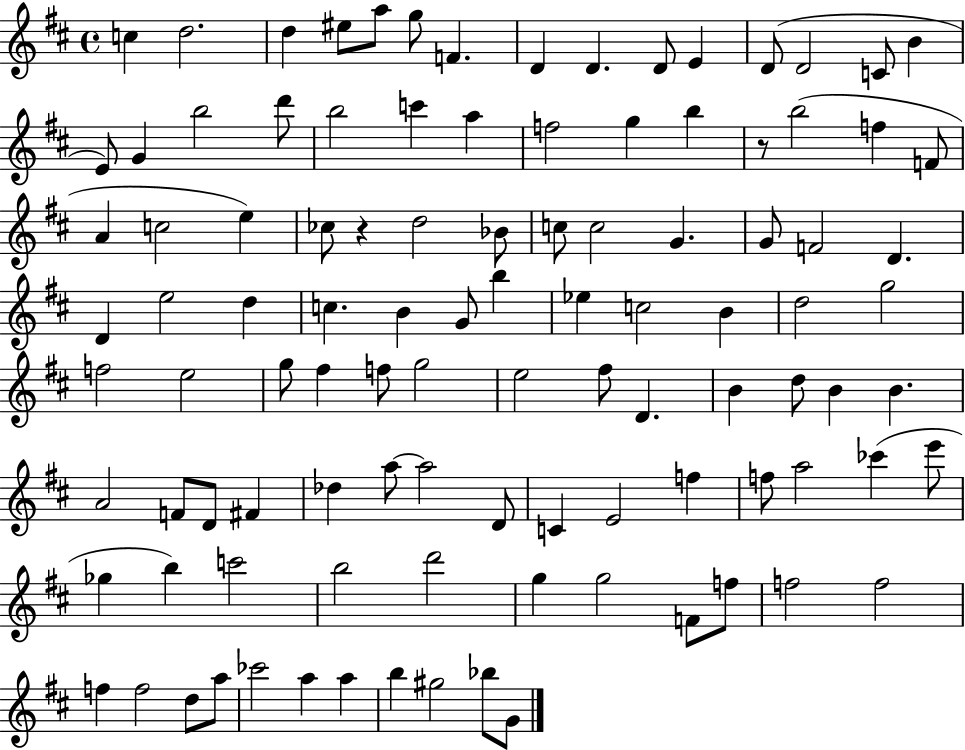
{
  \clef treble
  \time 4/4
  \defaultTimeSignature
  \key d \major
  c''4 d''2. | d''4 eis''8 a''8 g''8 f'4. | d'4 d'4. d'8 e'4 | d'8( d'2 c'8 b'4 | \break e'8) g'4 b''2 d'''8 | b''2 c'''4 a''4 | f''2 g''4 b''4 | r8 b''2( f''4 f'8 | \break a'4 c''2 e''4) | ces''8 r4 d''2 bes'8 | c''8 c''2 g'4. | g'8 f'2 d'4. | \break d'4 e''2 d''4 | c''4. b'4 g'8 b''4 | ees''4 c''2 b'4 | d''2 g''2 | \break f''2 e''2 | g''8 fis''4 f''8 g''2 | e''2 fis''8 d'4. | b'4 d''8 b'4 b'4. | \break a'2 f'8 d'8 fis'4 | des''4 a''8~ a''2 d'8 | c'4 e'2 f''4 | f''8 a''2 ces'''4( e'''8 | \break ges''4 b''4) c'''2 | b''2 d'''2 | g''4 g''2 f'8 f''8 | f''2 f''2 | \break f''4 f''2 d''8 a''8 | ces'''2 a''4 a''4 | b''4 gis''2 bes''8 g'8 | \bar "|."
}